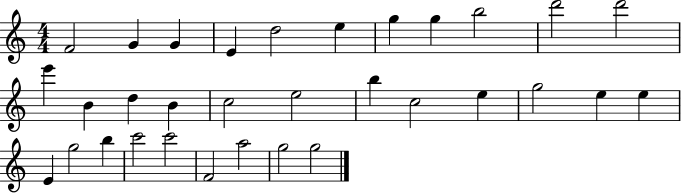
{
  \clef treble
  \numericTimeSignature
  \time 4/4
  \key c \major
  f'2 g'4 g'4 | e'4 d''2 e''4 | g''4 g''4 b''2 | d'''2 d'''2 | \break e'''4 b'4 d''4 b'4 | c''2 e''2 | b''4 c''2 e''4 | g''2 e''4 e''4 | \break e'4 g''2 b''4 | c'''2 c'''2 | f'2 a''2 | g''2 g''2 | \break \bar "|."
}